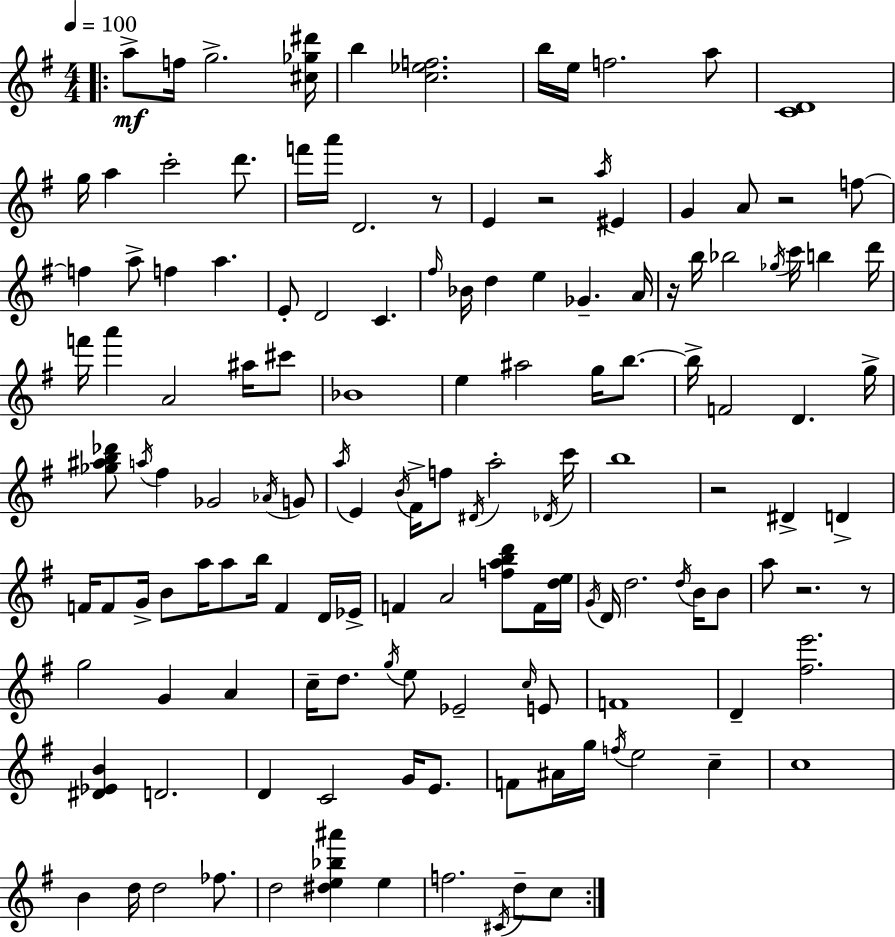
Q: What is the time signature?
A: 4/4